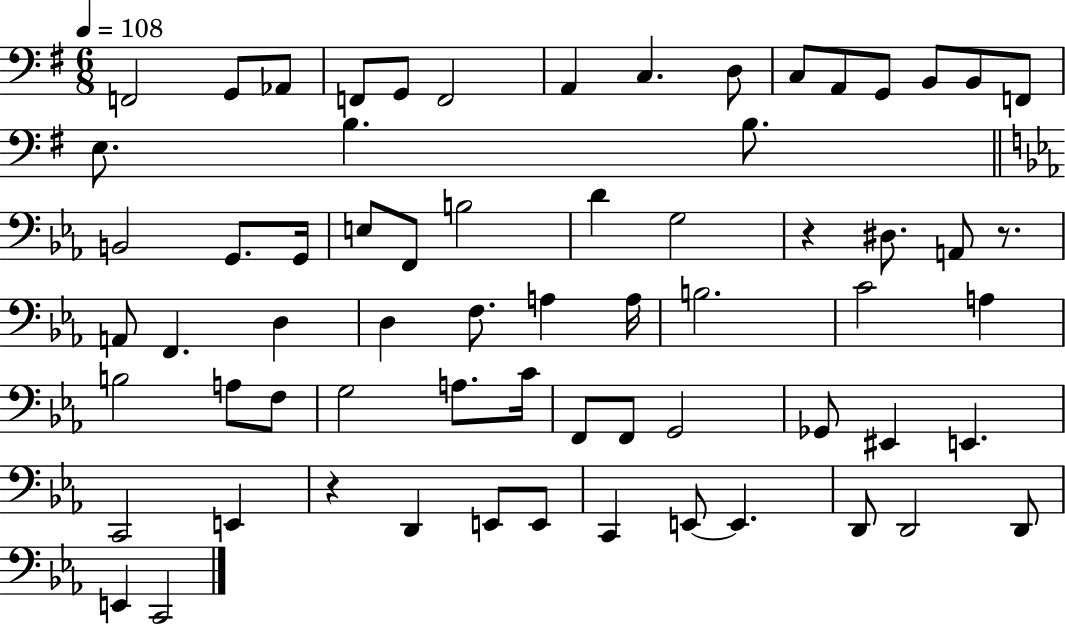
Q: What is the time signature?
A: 6/8